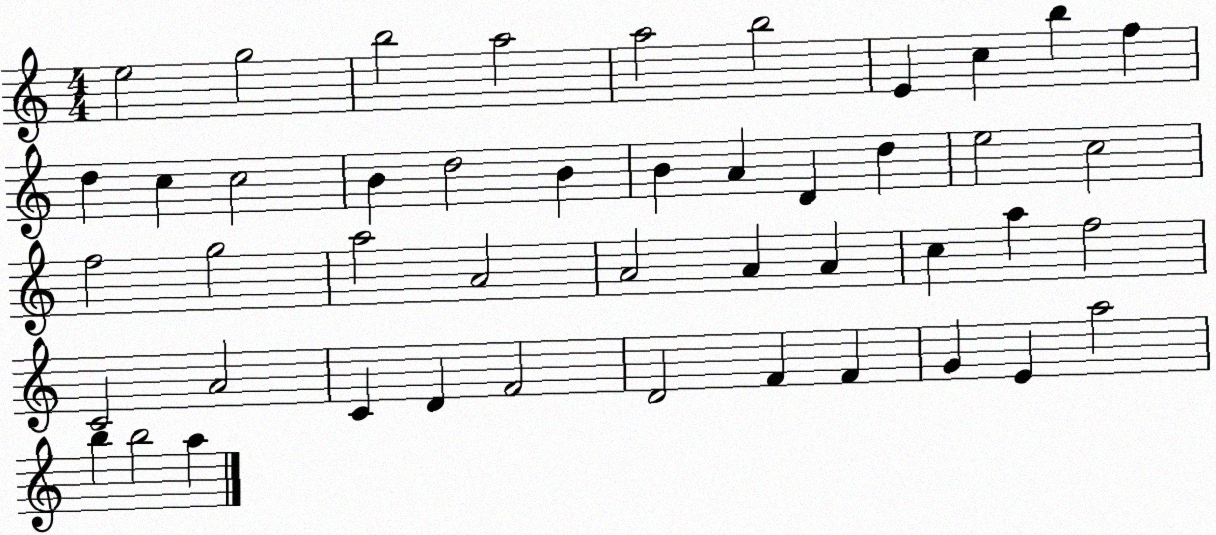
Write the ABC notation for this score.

X:1
T:
M:4/4
L:1/8
K:C
e4 g4 | b4 a4 | a4 b4 | E2 c2 b2 f2 |
d2 c2 c4 | B2 d4 B2 | B2 A2 D2 d2 | e4 c4 |
f4 g4 | a4 A4 | A4 A2 A2 | c2 a2 f4 |
C4 A4 | C2 D2 F4 | D4 F2 F2 | G2 E2 a4 |
b2 b4 a2 |]